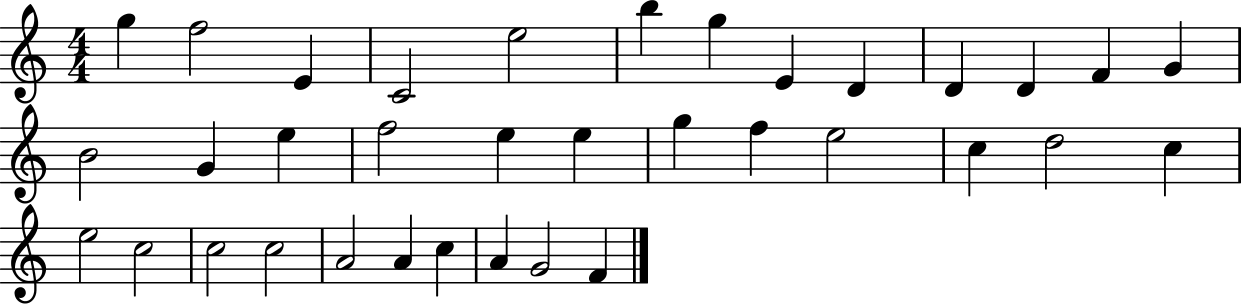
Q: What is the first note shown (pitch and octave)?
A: G5